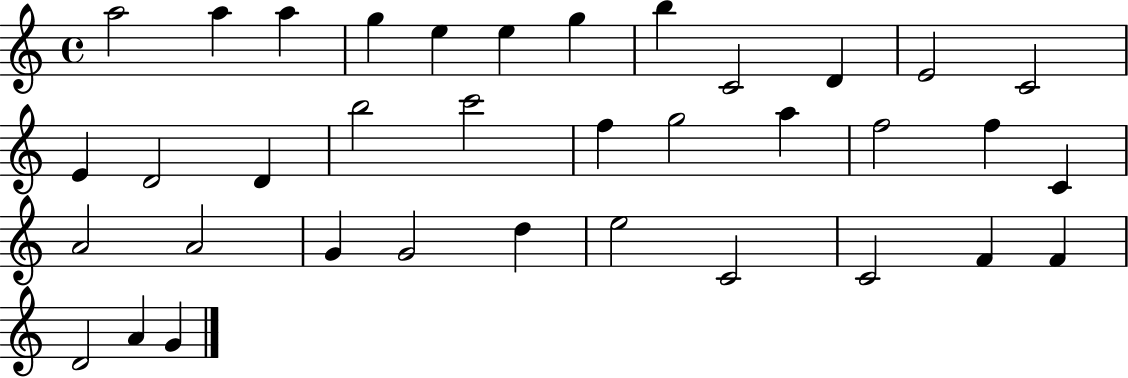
{
  \clef treble
  \time 4/4
  \defaultTimeSignature
  \key c \major
  a''2 a''4 a''4 | g''4 e''4 e''4 g''4 | b''4 c'2 d'4 | e'2 c'2 | \break e'4 d'2 d'4 | b''2 c'''2 | f''4 g''2 a''4 | f''2 f''4 c'4 | \break a'2 a'2 | g'4 g'2 d''4 | e''2 c'2 | c'2 f'4 f'4 | \break d'2 a'4 g'4 | \bar "|."
}